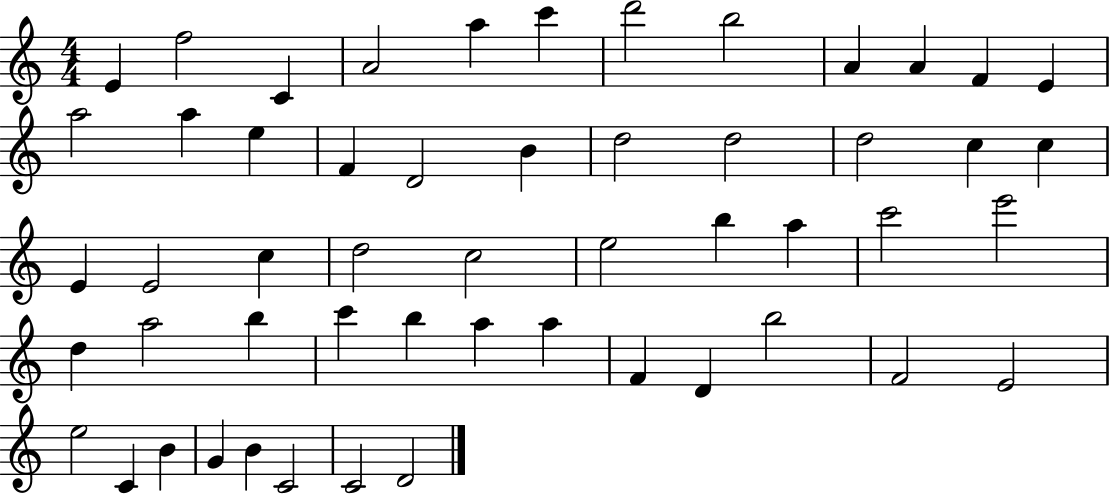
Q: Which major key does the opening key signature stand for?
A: C major